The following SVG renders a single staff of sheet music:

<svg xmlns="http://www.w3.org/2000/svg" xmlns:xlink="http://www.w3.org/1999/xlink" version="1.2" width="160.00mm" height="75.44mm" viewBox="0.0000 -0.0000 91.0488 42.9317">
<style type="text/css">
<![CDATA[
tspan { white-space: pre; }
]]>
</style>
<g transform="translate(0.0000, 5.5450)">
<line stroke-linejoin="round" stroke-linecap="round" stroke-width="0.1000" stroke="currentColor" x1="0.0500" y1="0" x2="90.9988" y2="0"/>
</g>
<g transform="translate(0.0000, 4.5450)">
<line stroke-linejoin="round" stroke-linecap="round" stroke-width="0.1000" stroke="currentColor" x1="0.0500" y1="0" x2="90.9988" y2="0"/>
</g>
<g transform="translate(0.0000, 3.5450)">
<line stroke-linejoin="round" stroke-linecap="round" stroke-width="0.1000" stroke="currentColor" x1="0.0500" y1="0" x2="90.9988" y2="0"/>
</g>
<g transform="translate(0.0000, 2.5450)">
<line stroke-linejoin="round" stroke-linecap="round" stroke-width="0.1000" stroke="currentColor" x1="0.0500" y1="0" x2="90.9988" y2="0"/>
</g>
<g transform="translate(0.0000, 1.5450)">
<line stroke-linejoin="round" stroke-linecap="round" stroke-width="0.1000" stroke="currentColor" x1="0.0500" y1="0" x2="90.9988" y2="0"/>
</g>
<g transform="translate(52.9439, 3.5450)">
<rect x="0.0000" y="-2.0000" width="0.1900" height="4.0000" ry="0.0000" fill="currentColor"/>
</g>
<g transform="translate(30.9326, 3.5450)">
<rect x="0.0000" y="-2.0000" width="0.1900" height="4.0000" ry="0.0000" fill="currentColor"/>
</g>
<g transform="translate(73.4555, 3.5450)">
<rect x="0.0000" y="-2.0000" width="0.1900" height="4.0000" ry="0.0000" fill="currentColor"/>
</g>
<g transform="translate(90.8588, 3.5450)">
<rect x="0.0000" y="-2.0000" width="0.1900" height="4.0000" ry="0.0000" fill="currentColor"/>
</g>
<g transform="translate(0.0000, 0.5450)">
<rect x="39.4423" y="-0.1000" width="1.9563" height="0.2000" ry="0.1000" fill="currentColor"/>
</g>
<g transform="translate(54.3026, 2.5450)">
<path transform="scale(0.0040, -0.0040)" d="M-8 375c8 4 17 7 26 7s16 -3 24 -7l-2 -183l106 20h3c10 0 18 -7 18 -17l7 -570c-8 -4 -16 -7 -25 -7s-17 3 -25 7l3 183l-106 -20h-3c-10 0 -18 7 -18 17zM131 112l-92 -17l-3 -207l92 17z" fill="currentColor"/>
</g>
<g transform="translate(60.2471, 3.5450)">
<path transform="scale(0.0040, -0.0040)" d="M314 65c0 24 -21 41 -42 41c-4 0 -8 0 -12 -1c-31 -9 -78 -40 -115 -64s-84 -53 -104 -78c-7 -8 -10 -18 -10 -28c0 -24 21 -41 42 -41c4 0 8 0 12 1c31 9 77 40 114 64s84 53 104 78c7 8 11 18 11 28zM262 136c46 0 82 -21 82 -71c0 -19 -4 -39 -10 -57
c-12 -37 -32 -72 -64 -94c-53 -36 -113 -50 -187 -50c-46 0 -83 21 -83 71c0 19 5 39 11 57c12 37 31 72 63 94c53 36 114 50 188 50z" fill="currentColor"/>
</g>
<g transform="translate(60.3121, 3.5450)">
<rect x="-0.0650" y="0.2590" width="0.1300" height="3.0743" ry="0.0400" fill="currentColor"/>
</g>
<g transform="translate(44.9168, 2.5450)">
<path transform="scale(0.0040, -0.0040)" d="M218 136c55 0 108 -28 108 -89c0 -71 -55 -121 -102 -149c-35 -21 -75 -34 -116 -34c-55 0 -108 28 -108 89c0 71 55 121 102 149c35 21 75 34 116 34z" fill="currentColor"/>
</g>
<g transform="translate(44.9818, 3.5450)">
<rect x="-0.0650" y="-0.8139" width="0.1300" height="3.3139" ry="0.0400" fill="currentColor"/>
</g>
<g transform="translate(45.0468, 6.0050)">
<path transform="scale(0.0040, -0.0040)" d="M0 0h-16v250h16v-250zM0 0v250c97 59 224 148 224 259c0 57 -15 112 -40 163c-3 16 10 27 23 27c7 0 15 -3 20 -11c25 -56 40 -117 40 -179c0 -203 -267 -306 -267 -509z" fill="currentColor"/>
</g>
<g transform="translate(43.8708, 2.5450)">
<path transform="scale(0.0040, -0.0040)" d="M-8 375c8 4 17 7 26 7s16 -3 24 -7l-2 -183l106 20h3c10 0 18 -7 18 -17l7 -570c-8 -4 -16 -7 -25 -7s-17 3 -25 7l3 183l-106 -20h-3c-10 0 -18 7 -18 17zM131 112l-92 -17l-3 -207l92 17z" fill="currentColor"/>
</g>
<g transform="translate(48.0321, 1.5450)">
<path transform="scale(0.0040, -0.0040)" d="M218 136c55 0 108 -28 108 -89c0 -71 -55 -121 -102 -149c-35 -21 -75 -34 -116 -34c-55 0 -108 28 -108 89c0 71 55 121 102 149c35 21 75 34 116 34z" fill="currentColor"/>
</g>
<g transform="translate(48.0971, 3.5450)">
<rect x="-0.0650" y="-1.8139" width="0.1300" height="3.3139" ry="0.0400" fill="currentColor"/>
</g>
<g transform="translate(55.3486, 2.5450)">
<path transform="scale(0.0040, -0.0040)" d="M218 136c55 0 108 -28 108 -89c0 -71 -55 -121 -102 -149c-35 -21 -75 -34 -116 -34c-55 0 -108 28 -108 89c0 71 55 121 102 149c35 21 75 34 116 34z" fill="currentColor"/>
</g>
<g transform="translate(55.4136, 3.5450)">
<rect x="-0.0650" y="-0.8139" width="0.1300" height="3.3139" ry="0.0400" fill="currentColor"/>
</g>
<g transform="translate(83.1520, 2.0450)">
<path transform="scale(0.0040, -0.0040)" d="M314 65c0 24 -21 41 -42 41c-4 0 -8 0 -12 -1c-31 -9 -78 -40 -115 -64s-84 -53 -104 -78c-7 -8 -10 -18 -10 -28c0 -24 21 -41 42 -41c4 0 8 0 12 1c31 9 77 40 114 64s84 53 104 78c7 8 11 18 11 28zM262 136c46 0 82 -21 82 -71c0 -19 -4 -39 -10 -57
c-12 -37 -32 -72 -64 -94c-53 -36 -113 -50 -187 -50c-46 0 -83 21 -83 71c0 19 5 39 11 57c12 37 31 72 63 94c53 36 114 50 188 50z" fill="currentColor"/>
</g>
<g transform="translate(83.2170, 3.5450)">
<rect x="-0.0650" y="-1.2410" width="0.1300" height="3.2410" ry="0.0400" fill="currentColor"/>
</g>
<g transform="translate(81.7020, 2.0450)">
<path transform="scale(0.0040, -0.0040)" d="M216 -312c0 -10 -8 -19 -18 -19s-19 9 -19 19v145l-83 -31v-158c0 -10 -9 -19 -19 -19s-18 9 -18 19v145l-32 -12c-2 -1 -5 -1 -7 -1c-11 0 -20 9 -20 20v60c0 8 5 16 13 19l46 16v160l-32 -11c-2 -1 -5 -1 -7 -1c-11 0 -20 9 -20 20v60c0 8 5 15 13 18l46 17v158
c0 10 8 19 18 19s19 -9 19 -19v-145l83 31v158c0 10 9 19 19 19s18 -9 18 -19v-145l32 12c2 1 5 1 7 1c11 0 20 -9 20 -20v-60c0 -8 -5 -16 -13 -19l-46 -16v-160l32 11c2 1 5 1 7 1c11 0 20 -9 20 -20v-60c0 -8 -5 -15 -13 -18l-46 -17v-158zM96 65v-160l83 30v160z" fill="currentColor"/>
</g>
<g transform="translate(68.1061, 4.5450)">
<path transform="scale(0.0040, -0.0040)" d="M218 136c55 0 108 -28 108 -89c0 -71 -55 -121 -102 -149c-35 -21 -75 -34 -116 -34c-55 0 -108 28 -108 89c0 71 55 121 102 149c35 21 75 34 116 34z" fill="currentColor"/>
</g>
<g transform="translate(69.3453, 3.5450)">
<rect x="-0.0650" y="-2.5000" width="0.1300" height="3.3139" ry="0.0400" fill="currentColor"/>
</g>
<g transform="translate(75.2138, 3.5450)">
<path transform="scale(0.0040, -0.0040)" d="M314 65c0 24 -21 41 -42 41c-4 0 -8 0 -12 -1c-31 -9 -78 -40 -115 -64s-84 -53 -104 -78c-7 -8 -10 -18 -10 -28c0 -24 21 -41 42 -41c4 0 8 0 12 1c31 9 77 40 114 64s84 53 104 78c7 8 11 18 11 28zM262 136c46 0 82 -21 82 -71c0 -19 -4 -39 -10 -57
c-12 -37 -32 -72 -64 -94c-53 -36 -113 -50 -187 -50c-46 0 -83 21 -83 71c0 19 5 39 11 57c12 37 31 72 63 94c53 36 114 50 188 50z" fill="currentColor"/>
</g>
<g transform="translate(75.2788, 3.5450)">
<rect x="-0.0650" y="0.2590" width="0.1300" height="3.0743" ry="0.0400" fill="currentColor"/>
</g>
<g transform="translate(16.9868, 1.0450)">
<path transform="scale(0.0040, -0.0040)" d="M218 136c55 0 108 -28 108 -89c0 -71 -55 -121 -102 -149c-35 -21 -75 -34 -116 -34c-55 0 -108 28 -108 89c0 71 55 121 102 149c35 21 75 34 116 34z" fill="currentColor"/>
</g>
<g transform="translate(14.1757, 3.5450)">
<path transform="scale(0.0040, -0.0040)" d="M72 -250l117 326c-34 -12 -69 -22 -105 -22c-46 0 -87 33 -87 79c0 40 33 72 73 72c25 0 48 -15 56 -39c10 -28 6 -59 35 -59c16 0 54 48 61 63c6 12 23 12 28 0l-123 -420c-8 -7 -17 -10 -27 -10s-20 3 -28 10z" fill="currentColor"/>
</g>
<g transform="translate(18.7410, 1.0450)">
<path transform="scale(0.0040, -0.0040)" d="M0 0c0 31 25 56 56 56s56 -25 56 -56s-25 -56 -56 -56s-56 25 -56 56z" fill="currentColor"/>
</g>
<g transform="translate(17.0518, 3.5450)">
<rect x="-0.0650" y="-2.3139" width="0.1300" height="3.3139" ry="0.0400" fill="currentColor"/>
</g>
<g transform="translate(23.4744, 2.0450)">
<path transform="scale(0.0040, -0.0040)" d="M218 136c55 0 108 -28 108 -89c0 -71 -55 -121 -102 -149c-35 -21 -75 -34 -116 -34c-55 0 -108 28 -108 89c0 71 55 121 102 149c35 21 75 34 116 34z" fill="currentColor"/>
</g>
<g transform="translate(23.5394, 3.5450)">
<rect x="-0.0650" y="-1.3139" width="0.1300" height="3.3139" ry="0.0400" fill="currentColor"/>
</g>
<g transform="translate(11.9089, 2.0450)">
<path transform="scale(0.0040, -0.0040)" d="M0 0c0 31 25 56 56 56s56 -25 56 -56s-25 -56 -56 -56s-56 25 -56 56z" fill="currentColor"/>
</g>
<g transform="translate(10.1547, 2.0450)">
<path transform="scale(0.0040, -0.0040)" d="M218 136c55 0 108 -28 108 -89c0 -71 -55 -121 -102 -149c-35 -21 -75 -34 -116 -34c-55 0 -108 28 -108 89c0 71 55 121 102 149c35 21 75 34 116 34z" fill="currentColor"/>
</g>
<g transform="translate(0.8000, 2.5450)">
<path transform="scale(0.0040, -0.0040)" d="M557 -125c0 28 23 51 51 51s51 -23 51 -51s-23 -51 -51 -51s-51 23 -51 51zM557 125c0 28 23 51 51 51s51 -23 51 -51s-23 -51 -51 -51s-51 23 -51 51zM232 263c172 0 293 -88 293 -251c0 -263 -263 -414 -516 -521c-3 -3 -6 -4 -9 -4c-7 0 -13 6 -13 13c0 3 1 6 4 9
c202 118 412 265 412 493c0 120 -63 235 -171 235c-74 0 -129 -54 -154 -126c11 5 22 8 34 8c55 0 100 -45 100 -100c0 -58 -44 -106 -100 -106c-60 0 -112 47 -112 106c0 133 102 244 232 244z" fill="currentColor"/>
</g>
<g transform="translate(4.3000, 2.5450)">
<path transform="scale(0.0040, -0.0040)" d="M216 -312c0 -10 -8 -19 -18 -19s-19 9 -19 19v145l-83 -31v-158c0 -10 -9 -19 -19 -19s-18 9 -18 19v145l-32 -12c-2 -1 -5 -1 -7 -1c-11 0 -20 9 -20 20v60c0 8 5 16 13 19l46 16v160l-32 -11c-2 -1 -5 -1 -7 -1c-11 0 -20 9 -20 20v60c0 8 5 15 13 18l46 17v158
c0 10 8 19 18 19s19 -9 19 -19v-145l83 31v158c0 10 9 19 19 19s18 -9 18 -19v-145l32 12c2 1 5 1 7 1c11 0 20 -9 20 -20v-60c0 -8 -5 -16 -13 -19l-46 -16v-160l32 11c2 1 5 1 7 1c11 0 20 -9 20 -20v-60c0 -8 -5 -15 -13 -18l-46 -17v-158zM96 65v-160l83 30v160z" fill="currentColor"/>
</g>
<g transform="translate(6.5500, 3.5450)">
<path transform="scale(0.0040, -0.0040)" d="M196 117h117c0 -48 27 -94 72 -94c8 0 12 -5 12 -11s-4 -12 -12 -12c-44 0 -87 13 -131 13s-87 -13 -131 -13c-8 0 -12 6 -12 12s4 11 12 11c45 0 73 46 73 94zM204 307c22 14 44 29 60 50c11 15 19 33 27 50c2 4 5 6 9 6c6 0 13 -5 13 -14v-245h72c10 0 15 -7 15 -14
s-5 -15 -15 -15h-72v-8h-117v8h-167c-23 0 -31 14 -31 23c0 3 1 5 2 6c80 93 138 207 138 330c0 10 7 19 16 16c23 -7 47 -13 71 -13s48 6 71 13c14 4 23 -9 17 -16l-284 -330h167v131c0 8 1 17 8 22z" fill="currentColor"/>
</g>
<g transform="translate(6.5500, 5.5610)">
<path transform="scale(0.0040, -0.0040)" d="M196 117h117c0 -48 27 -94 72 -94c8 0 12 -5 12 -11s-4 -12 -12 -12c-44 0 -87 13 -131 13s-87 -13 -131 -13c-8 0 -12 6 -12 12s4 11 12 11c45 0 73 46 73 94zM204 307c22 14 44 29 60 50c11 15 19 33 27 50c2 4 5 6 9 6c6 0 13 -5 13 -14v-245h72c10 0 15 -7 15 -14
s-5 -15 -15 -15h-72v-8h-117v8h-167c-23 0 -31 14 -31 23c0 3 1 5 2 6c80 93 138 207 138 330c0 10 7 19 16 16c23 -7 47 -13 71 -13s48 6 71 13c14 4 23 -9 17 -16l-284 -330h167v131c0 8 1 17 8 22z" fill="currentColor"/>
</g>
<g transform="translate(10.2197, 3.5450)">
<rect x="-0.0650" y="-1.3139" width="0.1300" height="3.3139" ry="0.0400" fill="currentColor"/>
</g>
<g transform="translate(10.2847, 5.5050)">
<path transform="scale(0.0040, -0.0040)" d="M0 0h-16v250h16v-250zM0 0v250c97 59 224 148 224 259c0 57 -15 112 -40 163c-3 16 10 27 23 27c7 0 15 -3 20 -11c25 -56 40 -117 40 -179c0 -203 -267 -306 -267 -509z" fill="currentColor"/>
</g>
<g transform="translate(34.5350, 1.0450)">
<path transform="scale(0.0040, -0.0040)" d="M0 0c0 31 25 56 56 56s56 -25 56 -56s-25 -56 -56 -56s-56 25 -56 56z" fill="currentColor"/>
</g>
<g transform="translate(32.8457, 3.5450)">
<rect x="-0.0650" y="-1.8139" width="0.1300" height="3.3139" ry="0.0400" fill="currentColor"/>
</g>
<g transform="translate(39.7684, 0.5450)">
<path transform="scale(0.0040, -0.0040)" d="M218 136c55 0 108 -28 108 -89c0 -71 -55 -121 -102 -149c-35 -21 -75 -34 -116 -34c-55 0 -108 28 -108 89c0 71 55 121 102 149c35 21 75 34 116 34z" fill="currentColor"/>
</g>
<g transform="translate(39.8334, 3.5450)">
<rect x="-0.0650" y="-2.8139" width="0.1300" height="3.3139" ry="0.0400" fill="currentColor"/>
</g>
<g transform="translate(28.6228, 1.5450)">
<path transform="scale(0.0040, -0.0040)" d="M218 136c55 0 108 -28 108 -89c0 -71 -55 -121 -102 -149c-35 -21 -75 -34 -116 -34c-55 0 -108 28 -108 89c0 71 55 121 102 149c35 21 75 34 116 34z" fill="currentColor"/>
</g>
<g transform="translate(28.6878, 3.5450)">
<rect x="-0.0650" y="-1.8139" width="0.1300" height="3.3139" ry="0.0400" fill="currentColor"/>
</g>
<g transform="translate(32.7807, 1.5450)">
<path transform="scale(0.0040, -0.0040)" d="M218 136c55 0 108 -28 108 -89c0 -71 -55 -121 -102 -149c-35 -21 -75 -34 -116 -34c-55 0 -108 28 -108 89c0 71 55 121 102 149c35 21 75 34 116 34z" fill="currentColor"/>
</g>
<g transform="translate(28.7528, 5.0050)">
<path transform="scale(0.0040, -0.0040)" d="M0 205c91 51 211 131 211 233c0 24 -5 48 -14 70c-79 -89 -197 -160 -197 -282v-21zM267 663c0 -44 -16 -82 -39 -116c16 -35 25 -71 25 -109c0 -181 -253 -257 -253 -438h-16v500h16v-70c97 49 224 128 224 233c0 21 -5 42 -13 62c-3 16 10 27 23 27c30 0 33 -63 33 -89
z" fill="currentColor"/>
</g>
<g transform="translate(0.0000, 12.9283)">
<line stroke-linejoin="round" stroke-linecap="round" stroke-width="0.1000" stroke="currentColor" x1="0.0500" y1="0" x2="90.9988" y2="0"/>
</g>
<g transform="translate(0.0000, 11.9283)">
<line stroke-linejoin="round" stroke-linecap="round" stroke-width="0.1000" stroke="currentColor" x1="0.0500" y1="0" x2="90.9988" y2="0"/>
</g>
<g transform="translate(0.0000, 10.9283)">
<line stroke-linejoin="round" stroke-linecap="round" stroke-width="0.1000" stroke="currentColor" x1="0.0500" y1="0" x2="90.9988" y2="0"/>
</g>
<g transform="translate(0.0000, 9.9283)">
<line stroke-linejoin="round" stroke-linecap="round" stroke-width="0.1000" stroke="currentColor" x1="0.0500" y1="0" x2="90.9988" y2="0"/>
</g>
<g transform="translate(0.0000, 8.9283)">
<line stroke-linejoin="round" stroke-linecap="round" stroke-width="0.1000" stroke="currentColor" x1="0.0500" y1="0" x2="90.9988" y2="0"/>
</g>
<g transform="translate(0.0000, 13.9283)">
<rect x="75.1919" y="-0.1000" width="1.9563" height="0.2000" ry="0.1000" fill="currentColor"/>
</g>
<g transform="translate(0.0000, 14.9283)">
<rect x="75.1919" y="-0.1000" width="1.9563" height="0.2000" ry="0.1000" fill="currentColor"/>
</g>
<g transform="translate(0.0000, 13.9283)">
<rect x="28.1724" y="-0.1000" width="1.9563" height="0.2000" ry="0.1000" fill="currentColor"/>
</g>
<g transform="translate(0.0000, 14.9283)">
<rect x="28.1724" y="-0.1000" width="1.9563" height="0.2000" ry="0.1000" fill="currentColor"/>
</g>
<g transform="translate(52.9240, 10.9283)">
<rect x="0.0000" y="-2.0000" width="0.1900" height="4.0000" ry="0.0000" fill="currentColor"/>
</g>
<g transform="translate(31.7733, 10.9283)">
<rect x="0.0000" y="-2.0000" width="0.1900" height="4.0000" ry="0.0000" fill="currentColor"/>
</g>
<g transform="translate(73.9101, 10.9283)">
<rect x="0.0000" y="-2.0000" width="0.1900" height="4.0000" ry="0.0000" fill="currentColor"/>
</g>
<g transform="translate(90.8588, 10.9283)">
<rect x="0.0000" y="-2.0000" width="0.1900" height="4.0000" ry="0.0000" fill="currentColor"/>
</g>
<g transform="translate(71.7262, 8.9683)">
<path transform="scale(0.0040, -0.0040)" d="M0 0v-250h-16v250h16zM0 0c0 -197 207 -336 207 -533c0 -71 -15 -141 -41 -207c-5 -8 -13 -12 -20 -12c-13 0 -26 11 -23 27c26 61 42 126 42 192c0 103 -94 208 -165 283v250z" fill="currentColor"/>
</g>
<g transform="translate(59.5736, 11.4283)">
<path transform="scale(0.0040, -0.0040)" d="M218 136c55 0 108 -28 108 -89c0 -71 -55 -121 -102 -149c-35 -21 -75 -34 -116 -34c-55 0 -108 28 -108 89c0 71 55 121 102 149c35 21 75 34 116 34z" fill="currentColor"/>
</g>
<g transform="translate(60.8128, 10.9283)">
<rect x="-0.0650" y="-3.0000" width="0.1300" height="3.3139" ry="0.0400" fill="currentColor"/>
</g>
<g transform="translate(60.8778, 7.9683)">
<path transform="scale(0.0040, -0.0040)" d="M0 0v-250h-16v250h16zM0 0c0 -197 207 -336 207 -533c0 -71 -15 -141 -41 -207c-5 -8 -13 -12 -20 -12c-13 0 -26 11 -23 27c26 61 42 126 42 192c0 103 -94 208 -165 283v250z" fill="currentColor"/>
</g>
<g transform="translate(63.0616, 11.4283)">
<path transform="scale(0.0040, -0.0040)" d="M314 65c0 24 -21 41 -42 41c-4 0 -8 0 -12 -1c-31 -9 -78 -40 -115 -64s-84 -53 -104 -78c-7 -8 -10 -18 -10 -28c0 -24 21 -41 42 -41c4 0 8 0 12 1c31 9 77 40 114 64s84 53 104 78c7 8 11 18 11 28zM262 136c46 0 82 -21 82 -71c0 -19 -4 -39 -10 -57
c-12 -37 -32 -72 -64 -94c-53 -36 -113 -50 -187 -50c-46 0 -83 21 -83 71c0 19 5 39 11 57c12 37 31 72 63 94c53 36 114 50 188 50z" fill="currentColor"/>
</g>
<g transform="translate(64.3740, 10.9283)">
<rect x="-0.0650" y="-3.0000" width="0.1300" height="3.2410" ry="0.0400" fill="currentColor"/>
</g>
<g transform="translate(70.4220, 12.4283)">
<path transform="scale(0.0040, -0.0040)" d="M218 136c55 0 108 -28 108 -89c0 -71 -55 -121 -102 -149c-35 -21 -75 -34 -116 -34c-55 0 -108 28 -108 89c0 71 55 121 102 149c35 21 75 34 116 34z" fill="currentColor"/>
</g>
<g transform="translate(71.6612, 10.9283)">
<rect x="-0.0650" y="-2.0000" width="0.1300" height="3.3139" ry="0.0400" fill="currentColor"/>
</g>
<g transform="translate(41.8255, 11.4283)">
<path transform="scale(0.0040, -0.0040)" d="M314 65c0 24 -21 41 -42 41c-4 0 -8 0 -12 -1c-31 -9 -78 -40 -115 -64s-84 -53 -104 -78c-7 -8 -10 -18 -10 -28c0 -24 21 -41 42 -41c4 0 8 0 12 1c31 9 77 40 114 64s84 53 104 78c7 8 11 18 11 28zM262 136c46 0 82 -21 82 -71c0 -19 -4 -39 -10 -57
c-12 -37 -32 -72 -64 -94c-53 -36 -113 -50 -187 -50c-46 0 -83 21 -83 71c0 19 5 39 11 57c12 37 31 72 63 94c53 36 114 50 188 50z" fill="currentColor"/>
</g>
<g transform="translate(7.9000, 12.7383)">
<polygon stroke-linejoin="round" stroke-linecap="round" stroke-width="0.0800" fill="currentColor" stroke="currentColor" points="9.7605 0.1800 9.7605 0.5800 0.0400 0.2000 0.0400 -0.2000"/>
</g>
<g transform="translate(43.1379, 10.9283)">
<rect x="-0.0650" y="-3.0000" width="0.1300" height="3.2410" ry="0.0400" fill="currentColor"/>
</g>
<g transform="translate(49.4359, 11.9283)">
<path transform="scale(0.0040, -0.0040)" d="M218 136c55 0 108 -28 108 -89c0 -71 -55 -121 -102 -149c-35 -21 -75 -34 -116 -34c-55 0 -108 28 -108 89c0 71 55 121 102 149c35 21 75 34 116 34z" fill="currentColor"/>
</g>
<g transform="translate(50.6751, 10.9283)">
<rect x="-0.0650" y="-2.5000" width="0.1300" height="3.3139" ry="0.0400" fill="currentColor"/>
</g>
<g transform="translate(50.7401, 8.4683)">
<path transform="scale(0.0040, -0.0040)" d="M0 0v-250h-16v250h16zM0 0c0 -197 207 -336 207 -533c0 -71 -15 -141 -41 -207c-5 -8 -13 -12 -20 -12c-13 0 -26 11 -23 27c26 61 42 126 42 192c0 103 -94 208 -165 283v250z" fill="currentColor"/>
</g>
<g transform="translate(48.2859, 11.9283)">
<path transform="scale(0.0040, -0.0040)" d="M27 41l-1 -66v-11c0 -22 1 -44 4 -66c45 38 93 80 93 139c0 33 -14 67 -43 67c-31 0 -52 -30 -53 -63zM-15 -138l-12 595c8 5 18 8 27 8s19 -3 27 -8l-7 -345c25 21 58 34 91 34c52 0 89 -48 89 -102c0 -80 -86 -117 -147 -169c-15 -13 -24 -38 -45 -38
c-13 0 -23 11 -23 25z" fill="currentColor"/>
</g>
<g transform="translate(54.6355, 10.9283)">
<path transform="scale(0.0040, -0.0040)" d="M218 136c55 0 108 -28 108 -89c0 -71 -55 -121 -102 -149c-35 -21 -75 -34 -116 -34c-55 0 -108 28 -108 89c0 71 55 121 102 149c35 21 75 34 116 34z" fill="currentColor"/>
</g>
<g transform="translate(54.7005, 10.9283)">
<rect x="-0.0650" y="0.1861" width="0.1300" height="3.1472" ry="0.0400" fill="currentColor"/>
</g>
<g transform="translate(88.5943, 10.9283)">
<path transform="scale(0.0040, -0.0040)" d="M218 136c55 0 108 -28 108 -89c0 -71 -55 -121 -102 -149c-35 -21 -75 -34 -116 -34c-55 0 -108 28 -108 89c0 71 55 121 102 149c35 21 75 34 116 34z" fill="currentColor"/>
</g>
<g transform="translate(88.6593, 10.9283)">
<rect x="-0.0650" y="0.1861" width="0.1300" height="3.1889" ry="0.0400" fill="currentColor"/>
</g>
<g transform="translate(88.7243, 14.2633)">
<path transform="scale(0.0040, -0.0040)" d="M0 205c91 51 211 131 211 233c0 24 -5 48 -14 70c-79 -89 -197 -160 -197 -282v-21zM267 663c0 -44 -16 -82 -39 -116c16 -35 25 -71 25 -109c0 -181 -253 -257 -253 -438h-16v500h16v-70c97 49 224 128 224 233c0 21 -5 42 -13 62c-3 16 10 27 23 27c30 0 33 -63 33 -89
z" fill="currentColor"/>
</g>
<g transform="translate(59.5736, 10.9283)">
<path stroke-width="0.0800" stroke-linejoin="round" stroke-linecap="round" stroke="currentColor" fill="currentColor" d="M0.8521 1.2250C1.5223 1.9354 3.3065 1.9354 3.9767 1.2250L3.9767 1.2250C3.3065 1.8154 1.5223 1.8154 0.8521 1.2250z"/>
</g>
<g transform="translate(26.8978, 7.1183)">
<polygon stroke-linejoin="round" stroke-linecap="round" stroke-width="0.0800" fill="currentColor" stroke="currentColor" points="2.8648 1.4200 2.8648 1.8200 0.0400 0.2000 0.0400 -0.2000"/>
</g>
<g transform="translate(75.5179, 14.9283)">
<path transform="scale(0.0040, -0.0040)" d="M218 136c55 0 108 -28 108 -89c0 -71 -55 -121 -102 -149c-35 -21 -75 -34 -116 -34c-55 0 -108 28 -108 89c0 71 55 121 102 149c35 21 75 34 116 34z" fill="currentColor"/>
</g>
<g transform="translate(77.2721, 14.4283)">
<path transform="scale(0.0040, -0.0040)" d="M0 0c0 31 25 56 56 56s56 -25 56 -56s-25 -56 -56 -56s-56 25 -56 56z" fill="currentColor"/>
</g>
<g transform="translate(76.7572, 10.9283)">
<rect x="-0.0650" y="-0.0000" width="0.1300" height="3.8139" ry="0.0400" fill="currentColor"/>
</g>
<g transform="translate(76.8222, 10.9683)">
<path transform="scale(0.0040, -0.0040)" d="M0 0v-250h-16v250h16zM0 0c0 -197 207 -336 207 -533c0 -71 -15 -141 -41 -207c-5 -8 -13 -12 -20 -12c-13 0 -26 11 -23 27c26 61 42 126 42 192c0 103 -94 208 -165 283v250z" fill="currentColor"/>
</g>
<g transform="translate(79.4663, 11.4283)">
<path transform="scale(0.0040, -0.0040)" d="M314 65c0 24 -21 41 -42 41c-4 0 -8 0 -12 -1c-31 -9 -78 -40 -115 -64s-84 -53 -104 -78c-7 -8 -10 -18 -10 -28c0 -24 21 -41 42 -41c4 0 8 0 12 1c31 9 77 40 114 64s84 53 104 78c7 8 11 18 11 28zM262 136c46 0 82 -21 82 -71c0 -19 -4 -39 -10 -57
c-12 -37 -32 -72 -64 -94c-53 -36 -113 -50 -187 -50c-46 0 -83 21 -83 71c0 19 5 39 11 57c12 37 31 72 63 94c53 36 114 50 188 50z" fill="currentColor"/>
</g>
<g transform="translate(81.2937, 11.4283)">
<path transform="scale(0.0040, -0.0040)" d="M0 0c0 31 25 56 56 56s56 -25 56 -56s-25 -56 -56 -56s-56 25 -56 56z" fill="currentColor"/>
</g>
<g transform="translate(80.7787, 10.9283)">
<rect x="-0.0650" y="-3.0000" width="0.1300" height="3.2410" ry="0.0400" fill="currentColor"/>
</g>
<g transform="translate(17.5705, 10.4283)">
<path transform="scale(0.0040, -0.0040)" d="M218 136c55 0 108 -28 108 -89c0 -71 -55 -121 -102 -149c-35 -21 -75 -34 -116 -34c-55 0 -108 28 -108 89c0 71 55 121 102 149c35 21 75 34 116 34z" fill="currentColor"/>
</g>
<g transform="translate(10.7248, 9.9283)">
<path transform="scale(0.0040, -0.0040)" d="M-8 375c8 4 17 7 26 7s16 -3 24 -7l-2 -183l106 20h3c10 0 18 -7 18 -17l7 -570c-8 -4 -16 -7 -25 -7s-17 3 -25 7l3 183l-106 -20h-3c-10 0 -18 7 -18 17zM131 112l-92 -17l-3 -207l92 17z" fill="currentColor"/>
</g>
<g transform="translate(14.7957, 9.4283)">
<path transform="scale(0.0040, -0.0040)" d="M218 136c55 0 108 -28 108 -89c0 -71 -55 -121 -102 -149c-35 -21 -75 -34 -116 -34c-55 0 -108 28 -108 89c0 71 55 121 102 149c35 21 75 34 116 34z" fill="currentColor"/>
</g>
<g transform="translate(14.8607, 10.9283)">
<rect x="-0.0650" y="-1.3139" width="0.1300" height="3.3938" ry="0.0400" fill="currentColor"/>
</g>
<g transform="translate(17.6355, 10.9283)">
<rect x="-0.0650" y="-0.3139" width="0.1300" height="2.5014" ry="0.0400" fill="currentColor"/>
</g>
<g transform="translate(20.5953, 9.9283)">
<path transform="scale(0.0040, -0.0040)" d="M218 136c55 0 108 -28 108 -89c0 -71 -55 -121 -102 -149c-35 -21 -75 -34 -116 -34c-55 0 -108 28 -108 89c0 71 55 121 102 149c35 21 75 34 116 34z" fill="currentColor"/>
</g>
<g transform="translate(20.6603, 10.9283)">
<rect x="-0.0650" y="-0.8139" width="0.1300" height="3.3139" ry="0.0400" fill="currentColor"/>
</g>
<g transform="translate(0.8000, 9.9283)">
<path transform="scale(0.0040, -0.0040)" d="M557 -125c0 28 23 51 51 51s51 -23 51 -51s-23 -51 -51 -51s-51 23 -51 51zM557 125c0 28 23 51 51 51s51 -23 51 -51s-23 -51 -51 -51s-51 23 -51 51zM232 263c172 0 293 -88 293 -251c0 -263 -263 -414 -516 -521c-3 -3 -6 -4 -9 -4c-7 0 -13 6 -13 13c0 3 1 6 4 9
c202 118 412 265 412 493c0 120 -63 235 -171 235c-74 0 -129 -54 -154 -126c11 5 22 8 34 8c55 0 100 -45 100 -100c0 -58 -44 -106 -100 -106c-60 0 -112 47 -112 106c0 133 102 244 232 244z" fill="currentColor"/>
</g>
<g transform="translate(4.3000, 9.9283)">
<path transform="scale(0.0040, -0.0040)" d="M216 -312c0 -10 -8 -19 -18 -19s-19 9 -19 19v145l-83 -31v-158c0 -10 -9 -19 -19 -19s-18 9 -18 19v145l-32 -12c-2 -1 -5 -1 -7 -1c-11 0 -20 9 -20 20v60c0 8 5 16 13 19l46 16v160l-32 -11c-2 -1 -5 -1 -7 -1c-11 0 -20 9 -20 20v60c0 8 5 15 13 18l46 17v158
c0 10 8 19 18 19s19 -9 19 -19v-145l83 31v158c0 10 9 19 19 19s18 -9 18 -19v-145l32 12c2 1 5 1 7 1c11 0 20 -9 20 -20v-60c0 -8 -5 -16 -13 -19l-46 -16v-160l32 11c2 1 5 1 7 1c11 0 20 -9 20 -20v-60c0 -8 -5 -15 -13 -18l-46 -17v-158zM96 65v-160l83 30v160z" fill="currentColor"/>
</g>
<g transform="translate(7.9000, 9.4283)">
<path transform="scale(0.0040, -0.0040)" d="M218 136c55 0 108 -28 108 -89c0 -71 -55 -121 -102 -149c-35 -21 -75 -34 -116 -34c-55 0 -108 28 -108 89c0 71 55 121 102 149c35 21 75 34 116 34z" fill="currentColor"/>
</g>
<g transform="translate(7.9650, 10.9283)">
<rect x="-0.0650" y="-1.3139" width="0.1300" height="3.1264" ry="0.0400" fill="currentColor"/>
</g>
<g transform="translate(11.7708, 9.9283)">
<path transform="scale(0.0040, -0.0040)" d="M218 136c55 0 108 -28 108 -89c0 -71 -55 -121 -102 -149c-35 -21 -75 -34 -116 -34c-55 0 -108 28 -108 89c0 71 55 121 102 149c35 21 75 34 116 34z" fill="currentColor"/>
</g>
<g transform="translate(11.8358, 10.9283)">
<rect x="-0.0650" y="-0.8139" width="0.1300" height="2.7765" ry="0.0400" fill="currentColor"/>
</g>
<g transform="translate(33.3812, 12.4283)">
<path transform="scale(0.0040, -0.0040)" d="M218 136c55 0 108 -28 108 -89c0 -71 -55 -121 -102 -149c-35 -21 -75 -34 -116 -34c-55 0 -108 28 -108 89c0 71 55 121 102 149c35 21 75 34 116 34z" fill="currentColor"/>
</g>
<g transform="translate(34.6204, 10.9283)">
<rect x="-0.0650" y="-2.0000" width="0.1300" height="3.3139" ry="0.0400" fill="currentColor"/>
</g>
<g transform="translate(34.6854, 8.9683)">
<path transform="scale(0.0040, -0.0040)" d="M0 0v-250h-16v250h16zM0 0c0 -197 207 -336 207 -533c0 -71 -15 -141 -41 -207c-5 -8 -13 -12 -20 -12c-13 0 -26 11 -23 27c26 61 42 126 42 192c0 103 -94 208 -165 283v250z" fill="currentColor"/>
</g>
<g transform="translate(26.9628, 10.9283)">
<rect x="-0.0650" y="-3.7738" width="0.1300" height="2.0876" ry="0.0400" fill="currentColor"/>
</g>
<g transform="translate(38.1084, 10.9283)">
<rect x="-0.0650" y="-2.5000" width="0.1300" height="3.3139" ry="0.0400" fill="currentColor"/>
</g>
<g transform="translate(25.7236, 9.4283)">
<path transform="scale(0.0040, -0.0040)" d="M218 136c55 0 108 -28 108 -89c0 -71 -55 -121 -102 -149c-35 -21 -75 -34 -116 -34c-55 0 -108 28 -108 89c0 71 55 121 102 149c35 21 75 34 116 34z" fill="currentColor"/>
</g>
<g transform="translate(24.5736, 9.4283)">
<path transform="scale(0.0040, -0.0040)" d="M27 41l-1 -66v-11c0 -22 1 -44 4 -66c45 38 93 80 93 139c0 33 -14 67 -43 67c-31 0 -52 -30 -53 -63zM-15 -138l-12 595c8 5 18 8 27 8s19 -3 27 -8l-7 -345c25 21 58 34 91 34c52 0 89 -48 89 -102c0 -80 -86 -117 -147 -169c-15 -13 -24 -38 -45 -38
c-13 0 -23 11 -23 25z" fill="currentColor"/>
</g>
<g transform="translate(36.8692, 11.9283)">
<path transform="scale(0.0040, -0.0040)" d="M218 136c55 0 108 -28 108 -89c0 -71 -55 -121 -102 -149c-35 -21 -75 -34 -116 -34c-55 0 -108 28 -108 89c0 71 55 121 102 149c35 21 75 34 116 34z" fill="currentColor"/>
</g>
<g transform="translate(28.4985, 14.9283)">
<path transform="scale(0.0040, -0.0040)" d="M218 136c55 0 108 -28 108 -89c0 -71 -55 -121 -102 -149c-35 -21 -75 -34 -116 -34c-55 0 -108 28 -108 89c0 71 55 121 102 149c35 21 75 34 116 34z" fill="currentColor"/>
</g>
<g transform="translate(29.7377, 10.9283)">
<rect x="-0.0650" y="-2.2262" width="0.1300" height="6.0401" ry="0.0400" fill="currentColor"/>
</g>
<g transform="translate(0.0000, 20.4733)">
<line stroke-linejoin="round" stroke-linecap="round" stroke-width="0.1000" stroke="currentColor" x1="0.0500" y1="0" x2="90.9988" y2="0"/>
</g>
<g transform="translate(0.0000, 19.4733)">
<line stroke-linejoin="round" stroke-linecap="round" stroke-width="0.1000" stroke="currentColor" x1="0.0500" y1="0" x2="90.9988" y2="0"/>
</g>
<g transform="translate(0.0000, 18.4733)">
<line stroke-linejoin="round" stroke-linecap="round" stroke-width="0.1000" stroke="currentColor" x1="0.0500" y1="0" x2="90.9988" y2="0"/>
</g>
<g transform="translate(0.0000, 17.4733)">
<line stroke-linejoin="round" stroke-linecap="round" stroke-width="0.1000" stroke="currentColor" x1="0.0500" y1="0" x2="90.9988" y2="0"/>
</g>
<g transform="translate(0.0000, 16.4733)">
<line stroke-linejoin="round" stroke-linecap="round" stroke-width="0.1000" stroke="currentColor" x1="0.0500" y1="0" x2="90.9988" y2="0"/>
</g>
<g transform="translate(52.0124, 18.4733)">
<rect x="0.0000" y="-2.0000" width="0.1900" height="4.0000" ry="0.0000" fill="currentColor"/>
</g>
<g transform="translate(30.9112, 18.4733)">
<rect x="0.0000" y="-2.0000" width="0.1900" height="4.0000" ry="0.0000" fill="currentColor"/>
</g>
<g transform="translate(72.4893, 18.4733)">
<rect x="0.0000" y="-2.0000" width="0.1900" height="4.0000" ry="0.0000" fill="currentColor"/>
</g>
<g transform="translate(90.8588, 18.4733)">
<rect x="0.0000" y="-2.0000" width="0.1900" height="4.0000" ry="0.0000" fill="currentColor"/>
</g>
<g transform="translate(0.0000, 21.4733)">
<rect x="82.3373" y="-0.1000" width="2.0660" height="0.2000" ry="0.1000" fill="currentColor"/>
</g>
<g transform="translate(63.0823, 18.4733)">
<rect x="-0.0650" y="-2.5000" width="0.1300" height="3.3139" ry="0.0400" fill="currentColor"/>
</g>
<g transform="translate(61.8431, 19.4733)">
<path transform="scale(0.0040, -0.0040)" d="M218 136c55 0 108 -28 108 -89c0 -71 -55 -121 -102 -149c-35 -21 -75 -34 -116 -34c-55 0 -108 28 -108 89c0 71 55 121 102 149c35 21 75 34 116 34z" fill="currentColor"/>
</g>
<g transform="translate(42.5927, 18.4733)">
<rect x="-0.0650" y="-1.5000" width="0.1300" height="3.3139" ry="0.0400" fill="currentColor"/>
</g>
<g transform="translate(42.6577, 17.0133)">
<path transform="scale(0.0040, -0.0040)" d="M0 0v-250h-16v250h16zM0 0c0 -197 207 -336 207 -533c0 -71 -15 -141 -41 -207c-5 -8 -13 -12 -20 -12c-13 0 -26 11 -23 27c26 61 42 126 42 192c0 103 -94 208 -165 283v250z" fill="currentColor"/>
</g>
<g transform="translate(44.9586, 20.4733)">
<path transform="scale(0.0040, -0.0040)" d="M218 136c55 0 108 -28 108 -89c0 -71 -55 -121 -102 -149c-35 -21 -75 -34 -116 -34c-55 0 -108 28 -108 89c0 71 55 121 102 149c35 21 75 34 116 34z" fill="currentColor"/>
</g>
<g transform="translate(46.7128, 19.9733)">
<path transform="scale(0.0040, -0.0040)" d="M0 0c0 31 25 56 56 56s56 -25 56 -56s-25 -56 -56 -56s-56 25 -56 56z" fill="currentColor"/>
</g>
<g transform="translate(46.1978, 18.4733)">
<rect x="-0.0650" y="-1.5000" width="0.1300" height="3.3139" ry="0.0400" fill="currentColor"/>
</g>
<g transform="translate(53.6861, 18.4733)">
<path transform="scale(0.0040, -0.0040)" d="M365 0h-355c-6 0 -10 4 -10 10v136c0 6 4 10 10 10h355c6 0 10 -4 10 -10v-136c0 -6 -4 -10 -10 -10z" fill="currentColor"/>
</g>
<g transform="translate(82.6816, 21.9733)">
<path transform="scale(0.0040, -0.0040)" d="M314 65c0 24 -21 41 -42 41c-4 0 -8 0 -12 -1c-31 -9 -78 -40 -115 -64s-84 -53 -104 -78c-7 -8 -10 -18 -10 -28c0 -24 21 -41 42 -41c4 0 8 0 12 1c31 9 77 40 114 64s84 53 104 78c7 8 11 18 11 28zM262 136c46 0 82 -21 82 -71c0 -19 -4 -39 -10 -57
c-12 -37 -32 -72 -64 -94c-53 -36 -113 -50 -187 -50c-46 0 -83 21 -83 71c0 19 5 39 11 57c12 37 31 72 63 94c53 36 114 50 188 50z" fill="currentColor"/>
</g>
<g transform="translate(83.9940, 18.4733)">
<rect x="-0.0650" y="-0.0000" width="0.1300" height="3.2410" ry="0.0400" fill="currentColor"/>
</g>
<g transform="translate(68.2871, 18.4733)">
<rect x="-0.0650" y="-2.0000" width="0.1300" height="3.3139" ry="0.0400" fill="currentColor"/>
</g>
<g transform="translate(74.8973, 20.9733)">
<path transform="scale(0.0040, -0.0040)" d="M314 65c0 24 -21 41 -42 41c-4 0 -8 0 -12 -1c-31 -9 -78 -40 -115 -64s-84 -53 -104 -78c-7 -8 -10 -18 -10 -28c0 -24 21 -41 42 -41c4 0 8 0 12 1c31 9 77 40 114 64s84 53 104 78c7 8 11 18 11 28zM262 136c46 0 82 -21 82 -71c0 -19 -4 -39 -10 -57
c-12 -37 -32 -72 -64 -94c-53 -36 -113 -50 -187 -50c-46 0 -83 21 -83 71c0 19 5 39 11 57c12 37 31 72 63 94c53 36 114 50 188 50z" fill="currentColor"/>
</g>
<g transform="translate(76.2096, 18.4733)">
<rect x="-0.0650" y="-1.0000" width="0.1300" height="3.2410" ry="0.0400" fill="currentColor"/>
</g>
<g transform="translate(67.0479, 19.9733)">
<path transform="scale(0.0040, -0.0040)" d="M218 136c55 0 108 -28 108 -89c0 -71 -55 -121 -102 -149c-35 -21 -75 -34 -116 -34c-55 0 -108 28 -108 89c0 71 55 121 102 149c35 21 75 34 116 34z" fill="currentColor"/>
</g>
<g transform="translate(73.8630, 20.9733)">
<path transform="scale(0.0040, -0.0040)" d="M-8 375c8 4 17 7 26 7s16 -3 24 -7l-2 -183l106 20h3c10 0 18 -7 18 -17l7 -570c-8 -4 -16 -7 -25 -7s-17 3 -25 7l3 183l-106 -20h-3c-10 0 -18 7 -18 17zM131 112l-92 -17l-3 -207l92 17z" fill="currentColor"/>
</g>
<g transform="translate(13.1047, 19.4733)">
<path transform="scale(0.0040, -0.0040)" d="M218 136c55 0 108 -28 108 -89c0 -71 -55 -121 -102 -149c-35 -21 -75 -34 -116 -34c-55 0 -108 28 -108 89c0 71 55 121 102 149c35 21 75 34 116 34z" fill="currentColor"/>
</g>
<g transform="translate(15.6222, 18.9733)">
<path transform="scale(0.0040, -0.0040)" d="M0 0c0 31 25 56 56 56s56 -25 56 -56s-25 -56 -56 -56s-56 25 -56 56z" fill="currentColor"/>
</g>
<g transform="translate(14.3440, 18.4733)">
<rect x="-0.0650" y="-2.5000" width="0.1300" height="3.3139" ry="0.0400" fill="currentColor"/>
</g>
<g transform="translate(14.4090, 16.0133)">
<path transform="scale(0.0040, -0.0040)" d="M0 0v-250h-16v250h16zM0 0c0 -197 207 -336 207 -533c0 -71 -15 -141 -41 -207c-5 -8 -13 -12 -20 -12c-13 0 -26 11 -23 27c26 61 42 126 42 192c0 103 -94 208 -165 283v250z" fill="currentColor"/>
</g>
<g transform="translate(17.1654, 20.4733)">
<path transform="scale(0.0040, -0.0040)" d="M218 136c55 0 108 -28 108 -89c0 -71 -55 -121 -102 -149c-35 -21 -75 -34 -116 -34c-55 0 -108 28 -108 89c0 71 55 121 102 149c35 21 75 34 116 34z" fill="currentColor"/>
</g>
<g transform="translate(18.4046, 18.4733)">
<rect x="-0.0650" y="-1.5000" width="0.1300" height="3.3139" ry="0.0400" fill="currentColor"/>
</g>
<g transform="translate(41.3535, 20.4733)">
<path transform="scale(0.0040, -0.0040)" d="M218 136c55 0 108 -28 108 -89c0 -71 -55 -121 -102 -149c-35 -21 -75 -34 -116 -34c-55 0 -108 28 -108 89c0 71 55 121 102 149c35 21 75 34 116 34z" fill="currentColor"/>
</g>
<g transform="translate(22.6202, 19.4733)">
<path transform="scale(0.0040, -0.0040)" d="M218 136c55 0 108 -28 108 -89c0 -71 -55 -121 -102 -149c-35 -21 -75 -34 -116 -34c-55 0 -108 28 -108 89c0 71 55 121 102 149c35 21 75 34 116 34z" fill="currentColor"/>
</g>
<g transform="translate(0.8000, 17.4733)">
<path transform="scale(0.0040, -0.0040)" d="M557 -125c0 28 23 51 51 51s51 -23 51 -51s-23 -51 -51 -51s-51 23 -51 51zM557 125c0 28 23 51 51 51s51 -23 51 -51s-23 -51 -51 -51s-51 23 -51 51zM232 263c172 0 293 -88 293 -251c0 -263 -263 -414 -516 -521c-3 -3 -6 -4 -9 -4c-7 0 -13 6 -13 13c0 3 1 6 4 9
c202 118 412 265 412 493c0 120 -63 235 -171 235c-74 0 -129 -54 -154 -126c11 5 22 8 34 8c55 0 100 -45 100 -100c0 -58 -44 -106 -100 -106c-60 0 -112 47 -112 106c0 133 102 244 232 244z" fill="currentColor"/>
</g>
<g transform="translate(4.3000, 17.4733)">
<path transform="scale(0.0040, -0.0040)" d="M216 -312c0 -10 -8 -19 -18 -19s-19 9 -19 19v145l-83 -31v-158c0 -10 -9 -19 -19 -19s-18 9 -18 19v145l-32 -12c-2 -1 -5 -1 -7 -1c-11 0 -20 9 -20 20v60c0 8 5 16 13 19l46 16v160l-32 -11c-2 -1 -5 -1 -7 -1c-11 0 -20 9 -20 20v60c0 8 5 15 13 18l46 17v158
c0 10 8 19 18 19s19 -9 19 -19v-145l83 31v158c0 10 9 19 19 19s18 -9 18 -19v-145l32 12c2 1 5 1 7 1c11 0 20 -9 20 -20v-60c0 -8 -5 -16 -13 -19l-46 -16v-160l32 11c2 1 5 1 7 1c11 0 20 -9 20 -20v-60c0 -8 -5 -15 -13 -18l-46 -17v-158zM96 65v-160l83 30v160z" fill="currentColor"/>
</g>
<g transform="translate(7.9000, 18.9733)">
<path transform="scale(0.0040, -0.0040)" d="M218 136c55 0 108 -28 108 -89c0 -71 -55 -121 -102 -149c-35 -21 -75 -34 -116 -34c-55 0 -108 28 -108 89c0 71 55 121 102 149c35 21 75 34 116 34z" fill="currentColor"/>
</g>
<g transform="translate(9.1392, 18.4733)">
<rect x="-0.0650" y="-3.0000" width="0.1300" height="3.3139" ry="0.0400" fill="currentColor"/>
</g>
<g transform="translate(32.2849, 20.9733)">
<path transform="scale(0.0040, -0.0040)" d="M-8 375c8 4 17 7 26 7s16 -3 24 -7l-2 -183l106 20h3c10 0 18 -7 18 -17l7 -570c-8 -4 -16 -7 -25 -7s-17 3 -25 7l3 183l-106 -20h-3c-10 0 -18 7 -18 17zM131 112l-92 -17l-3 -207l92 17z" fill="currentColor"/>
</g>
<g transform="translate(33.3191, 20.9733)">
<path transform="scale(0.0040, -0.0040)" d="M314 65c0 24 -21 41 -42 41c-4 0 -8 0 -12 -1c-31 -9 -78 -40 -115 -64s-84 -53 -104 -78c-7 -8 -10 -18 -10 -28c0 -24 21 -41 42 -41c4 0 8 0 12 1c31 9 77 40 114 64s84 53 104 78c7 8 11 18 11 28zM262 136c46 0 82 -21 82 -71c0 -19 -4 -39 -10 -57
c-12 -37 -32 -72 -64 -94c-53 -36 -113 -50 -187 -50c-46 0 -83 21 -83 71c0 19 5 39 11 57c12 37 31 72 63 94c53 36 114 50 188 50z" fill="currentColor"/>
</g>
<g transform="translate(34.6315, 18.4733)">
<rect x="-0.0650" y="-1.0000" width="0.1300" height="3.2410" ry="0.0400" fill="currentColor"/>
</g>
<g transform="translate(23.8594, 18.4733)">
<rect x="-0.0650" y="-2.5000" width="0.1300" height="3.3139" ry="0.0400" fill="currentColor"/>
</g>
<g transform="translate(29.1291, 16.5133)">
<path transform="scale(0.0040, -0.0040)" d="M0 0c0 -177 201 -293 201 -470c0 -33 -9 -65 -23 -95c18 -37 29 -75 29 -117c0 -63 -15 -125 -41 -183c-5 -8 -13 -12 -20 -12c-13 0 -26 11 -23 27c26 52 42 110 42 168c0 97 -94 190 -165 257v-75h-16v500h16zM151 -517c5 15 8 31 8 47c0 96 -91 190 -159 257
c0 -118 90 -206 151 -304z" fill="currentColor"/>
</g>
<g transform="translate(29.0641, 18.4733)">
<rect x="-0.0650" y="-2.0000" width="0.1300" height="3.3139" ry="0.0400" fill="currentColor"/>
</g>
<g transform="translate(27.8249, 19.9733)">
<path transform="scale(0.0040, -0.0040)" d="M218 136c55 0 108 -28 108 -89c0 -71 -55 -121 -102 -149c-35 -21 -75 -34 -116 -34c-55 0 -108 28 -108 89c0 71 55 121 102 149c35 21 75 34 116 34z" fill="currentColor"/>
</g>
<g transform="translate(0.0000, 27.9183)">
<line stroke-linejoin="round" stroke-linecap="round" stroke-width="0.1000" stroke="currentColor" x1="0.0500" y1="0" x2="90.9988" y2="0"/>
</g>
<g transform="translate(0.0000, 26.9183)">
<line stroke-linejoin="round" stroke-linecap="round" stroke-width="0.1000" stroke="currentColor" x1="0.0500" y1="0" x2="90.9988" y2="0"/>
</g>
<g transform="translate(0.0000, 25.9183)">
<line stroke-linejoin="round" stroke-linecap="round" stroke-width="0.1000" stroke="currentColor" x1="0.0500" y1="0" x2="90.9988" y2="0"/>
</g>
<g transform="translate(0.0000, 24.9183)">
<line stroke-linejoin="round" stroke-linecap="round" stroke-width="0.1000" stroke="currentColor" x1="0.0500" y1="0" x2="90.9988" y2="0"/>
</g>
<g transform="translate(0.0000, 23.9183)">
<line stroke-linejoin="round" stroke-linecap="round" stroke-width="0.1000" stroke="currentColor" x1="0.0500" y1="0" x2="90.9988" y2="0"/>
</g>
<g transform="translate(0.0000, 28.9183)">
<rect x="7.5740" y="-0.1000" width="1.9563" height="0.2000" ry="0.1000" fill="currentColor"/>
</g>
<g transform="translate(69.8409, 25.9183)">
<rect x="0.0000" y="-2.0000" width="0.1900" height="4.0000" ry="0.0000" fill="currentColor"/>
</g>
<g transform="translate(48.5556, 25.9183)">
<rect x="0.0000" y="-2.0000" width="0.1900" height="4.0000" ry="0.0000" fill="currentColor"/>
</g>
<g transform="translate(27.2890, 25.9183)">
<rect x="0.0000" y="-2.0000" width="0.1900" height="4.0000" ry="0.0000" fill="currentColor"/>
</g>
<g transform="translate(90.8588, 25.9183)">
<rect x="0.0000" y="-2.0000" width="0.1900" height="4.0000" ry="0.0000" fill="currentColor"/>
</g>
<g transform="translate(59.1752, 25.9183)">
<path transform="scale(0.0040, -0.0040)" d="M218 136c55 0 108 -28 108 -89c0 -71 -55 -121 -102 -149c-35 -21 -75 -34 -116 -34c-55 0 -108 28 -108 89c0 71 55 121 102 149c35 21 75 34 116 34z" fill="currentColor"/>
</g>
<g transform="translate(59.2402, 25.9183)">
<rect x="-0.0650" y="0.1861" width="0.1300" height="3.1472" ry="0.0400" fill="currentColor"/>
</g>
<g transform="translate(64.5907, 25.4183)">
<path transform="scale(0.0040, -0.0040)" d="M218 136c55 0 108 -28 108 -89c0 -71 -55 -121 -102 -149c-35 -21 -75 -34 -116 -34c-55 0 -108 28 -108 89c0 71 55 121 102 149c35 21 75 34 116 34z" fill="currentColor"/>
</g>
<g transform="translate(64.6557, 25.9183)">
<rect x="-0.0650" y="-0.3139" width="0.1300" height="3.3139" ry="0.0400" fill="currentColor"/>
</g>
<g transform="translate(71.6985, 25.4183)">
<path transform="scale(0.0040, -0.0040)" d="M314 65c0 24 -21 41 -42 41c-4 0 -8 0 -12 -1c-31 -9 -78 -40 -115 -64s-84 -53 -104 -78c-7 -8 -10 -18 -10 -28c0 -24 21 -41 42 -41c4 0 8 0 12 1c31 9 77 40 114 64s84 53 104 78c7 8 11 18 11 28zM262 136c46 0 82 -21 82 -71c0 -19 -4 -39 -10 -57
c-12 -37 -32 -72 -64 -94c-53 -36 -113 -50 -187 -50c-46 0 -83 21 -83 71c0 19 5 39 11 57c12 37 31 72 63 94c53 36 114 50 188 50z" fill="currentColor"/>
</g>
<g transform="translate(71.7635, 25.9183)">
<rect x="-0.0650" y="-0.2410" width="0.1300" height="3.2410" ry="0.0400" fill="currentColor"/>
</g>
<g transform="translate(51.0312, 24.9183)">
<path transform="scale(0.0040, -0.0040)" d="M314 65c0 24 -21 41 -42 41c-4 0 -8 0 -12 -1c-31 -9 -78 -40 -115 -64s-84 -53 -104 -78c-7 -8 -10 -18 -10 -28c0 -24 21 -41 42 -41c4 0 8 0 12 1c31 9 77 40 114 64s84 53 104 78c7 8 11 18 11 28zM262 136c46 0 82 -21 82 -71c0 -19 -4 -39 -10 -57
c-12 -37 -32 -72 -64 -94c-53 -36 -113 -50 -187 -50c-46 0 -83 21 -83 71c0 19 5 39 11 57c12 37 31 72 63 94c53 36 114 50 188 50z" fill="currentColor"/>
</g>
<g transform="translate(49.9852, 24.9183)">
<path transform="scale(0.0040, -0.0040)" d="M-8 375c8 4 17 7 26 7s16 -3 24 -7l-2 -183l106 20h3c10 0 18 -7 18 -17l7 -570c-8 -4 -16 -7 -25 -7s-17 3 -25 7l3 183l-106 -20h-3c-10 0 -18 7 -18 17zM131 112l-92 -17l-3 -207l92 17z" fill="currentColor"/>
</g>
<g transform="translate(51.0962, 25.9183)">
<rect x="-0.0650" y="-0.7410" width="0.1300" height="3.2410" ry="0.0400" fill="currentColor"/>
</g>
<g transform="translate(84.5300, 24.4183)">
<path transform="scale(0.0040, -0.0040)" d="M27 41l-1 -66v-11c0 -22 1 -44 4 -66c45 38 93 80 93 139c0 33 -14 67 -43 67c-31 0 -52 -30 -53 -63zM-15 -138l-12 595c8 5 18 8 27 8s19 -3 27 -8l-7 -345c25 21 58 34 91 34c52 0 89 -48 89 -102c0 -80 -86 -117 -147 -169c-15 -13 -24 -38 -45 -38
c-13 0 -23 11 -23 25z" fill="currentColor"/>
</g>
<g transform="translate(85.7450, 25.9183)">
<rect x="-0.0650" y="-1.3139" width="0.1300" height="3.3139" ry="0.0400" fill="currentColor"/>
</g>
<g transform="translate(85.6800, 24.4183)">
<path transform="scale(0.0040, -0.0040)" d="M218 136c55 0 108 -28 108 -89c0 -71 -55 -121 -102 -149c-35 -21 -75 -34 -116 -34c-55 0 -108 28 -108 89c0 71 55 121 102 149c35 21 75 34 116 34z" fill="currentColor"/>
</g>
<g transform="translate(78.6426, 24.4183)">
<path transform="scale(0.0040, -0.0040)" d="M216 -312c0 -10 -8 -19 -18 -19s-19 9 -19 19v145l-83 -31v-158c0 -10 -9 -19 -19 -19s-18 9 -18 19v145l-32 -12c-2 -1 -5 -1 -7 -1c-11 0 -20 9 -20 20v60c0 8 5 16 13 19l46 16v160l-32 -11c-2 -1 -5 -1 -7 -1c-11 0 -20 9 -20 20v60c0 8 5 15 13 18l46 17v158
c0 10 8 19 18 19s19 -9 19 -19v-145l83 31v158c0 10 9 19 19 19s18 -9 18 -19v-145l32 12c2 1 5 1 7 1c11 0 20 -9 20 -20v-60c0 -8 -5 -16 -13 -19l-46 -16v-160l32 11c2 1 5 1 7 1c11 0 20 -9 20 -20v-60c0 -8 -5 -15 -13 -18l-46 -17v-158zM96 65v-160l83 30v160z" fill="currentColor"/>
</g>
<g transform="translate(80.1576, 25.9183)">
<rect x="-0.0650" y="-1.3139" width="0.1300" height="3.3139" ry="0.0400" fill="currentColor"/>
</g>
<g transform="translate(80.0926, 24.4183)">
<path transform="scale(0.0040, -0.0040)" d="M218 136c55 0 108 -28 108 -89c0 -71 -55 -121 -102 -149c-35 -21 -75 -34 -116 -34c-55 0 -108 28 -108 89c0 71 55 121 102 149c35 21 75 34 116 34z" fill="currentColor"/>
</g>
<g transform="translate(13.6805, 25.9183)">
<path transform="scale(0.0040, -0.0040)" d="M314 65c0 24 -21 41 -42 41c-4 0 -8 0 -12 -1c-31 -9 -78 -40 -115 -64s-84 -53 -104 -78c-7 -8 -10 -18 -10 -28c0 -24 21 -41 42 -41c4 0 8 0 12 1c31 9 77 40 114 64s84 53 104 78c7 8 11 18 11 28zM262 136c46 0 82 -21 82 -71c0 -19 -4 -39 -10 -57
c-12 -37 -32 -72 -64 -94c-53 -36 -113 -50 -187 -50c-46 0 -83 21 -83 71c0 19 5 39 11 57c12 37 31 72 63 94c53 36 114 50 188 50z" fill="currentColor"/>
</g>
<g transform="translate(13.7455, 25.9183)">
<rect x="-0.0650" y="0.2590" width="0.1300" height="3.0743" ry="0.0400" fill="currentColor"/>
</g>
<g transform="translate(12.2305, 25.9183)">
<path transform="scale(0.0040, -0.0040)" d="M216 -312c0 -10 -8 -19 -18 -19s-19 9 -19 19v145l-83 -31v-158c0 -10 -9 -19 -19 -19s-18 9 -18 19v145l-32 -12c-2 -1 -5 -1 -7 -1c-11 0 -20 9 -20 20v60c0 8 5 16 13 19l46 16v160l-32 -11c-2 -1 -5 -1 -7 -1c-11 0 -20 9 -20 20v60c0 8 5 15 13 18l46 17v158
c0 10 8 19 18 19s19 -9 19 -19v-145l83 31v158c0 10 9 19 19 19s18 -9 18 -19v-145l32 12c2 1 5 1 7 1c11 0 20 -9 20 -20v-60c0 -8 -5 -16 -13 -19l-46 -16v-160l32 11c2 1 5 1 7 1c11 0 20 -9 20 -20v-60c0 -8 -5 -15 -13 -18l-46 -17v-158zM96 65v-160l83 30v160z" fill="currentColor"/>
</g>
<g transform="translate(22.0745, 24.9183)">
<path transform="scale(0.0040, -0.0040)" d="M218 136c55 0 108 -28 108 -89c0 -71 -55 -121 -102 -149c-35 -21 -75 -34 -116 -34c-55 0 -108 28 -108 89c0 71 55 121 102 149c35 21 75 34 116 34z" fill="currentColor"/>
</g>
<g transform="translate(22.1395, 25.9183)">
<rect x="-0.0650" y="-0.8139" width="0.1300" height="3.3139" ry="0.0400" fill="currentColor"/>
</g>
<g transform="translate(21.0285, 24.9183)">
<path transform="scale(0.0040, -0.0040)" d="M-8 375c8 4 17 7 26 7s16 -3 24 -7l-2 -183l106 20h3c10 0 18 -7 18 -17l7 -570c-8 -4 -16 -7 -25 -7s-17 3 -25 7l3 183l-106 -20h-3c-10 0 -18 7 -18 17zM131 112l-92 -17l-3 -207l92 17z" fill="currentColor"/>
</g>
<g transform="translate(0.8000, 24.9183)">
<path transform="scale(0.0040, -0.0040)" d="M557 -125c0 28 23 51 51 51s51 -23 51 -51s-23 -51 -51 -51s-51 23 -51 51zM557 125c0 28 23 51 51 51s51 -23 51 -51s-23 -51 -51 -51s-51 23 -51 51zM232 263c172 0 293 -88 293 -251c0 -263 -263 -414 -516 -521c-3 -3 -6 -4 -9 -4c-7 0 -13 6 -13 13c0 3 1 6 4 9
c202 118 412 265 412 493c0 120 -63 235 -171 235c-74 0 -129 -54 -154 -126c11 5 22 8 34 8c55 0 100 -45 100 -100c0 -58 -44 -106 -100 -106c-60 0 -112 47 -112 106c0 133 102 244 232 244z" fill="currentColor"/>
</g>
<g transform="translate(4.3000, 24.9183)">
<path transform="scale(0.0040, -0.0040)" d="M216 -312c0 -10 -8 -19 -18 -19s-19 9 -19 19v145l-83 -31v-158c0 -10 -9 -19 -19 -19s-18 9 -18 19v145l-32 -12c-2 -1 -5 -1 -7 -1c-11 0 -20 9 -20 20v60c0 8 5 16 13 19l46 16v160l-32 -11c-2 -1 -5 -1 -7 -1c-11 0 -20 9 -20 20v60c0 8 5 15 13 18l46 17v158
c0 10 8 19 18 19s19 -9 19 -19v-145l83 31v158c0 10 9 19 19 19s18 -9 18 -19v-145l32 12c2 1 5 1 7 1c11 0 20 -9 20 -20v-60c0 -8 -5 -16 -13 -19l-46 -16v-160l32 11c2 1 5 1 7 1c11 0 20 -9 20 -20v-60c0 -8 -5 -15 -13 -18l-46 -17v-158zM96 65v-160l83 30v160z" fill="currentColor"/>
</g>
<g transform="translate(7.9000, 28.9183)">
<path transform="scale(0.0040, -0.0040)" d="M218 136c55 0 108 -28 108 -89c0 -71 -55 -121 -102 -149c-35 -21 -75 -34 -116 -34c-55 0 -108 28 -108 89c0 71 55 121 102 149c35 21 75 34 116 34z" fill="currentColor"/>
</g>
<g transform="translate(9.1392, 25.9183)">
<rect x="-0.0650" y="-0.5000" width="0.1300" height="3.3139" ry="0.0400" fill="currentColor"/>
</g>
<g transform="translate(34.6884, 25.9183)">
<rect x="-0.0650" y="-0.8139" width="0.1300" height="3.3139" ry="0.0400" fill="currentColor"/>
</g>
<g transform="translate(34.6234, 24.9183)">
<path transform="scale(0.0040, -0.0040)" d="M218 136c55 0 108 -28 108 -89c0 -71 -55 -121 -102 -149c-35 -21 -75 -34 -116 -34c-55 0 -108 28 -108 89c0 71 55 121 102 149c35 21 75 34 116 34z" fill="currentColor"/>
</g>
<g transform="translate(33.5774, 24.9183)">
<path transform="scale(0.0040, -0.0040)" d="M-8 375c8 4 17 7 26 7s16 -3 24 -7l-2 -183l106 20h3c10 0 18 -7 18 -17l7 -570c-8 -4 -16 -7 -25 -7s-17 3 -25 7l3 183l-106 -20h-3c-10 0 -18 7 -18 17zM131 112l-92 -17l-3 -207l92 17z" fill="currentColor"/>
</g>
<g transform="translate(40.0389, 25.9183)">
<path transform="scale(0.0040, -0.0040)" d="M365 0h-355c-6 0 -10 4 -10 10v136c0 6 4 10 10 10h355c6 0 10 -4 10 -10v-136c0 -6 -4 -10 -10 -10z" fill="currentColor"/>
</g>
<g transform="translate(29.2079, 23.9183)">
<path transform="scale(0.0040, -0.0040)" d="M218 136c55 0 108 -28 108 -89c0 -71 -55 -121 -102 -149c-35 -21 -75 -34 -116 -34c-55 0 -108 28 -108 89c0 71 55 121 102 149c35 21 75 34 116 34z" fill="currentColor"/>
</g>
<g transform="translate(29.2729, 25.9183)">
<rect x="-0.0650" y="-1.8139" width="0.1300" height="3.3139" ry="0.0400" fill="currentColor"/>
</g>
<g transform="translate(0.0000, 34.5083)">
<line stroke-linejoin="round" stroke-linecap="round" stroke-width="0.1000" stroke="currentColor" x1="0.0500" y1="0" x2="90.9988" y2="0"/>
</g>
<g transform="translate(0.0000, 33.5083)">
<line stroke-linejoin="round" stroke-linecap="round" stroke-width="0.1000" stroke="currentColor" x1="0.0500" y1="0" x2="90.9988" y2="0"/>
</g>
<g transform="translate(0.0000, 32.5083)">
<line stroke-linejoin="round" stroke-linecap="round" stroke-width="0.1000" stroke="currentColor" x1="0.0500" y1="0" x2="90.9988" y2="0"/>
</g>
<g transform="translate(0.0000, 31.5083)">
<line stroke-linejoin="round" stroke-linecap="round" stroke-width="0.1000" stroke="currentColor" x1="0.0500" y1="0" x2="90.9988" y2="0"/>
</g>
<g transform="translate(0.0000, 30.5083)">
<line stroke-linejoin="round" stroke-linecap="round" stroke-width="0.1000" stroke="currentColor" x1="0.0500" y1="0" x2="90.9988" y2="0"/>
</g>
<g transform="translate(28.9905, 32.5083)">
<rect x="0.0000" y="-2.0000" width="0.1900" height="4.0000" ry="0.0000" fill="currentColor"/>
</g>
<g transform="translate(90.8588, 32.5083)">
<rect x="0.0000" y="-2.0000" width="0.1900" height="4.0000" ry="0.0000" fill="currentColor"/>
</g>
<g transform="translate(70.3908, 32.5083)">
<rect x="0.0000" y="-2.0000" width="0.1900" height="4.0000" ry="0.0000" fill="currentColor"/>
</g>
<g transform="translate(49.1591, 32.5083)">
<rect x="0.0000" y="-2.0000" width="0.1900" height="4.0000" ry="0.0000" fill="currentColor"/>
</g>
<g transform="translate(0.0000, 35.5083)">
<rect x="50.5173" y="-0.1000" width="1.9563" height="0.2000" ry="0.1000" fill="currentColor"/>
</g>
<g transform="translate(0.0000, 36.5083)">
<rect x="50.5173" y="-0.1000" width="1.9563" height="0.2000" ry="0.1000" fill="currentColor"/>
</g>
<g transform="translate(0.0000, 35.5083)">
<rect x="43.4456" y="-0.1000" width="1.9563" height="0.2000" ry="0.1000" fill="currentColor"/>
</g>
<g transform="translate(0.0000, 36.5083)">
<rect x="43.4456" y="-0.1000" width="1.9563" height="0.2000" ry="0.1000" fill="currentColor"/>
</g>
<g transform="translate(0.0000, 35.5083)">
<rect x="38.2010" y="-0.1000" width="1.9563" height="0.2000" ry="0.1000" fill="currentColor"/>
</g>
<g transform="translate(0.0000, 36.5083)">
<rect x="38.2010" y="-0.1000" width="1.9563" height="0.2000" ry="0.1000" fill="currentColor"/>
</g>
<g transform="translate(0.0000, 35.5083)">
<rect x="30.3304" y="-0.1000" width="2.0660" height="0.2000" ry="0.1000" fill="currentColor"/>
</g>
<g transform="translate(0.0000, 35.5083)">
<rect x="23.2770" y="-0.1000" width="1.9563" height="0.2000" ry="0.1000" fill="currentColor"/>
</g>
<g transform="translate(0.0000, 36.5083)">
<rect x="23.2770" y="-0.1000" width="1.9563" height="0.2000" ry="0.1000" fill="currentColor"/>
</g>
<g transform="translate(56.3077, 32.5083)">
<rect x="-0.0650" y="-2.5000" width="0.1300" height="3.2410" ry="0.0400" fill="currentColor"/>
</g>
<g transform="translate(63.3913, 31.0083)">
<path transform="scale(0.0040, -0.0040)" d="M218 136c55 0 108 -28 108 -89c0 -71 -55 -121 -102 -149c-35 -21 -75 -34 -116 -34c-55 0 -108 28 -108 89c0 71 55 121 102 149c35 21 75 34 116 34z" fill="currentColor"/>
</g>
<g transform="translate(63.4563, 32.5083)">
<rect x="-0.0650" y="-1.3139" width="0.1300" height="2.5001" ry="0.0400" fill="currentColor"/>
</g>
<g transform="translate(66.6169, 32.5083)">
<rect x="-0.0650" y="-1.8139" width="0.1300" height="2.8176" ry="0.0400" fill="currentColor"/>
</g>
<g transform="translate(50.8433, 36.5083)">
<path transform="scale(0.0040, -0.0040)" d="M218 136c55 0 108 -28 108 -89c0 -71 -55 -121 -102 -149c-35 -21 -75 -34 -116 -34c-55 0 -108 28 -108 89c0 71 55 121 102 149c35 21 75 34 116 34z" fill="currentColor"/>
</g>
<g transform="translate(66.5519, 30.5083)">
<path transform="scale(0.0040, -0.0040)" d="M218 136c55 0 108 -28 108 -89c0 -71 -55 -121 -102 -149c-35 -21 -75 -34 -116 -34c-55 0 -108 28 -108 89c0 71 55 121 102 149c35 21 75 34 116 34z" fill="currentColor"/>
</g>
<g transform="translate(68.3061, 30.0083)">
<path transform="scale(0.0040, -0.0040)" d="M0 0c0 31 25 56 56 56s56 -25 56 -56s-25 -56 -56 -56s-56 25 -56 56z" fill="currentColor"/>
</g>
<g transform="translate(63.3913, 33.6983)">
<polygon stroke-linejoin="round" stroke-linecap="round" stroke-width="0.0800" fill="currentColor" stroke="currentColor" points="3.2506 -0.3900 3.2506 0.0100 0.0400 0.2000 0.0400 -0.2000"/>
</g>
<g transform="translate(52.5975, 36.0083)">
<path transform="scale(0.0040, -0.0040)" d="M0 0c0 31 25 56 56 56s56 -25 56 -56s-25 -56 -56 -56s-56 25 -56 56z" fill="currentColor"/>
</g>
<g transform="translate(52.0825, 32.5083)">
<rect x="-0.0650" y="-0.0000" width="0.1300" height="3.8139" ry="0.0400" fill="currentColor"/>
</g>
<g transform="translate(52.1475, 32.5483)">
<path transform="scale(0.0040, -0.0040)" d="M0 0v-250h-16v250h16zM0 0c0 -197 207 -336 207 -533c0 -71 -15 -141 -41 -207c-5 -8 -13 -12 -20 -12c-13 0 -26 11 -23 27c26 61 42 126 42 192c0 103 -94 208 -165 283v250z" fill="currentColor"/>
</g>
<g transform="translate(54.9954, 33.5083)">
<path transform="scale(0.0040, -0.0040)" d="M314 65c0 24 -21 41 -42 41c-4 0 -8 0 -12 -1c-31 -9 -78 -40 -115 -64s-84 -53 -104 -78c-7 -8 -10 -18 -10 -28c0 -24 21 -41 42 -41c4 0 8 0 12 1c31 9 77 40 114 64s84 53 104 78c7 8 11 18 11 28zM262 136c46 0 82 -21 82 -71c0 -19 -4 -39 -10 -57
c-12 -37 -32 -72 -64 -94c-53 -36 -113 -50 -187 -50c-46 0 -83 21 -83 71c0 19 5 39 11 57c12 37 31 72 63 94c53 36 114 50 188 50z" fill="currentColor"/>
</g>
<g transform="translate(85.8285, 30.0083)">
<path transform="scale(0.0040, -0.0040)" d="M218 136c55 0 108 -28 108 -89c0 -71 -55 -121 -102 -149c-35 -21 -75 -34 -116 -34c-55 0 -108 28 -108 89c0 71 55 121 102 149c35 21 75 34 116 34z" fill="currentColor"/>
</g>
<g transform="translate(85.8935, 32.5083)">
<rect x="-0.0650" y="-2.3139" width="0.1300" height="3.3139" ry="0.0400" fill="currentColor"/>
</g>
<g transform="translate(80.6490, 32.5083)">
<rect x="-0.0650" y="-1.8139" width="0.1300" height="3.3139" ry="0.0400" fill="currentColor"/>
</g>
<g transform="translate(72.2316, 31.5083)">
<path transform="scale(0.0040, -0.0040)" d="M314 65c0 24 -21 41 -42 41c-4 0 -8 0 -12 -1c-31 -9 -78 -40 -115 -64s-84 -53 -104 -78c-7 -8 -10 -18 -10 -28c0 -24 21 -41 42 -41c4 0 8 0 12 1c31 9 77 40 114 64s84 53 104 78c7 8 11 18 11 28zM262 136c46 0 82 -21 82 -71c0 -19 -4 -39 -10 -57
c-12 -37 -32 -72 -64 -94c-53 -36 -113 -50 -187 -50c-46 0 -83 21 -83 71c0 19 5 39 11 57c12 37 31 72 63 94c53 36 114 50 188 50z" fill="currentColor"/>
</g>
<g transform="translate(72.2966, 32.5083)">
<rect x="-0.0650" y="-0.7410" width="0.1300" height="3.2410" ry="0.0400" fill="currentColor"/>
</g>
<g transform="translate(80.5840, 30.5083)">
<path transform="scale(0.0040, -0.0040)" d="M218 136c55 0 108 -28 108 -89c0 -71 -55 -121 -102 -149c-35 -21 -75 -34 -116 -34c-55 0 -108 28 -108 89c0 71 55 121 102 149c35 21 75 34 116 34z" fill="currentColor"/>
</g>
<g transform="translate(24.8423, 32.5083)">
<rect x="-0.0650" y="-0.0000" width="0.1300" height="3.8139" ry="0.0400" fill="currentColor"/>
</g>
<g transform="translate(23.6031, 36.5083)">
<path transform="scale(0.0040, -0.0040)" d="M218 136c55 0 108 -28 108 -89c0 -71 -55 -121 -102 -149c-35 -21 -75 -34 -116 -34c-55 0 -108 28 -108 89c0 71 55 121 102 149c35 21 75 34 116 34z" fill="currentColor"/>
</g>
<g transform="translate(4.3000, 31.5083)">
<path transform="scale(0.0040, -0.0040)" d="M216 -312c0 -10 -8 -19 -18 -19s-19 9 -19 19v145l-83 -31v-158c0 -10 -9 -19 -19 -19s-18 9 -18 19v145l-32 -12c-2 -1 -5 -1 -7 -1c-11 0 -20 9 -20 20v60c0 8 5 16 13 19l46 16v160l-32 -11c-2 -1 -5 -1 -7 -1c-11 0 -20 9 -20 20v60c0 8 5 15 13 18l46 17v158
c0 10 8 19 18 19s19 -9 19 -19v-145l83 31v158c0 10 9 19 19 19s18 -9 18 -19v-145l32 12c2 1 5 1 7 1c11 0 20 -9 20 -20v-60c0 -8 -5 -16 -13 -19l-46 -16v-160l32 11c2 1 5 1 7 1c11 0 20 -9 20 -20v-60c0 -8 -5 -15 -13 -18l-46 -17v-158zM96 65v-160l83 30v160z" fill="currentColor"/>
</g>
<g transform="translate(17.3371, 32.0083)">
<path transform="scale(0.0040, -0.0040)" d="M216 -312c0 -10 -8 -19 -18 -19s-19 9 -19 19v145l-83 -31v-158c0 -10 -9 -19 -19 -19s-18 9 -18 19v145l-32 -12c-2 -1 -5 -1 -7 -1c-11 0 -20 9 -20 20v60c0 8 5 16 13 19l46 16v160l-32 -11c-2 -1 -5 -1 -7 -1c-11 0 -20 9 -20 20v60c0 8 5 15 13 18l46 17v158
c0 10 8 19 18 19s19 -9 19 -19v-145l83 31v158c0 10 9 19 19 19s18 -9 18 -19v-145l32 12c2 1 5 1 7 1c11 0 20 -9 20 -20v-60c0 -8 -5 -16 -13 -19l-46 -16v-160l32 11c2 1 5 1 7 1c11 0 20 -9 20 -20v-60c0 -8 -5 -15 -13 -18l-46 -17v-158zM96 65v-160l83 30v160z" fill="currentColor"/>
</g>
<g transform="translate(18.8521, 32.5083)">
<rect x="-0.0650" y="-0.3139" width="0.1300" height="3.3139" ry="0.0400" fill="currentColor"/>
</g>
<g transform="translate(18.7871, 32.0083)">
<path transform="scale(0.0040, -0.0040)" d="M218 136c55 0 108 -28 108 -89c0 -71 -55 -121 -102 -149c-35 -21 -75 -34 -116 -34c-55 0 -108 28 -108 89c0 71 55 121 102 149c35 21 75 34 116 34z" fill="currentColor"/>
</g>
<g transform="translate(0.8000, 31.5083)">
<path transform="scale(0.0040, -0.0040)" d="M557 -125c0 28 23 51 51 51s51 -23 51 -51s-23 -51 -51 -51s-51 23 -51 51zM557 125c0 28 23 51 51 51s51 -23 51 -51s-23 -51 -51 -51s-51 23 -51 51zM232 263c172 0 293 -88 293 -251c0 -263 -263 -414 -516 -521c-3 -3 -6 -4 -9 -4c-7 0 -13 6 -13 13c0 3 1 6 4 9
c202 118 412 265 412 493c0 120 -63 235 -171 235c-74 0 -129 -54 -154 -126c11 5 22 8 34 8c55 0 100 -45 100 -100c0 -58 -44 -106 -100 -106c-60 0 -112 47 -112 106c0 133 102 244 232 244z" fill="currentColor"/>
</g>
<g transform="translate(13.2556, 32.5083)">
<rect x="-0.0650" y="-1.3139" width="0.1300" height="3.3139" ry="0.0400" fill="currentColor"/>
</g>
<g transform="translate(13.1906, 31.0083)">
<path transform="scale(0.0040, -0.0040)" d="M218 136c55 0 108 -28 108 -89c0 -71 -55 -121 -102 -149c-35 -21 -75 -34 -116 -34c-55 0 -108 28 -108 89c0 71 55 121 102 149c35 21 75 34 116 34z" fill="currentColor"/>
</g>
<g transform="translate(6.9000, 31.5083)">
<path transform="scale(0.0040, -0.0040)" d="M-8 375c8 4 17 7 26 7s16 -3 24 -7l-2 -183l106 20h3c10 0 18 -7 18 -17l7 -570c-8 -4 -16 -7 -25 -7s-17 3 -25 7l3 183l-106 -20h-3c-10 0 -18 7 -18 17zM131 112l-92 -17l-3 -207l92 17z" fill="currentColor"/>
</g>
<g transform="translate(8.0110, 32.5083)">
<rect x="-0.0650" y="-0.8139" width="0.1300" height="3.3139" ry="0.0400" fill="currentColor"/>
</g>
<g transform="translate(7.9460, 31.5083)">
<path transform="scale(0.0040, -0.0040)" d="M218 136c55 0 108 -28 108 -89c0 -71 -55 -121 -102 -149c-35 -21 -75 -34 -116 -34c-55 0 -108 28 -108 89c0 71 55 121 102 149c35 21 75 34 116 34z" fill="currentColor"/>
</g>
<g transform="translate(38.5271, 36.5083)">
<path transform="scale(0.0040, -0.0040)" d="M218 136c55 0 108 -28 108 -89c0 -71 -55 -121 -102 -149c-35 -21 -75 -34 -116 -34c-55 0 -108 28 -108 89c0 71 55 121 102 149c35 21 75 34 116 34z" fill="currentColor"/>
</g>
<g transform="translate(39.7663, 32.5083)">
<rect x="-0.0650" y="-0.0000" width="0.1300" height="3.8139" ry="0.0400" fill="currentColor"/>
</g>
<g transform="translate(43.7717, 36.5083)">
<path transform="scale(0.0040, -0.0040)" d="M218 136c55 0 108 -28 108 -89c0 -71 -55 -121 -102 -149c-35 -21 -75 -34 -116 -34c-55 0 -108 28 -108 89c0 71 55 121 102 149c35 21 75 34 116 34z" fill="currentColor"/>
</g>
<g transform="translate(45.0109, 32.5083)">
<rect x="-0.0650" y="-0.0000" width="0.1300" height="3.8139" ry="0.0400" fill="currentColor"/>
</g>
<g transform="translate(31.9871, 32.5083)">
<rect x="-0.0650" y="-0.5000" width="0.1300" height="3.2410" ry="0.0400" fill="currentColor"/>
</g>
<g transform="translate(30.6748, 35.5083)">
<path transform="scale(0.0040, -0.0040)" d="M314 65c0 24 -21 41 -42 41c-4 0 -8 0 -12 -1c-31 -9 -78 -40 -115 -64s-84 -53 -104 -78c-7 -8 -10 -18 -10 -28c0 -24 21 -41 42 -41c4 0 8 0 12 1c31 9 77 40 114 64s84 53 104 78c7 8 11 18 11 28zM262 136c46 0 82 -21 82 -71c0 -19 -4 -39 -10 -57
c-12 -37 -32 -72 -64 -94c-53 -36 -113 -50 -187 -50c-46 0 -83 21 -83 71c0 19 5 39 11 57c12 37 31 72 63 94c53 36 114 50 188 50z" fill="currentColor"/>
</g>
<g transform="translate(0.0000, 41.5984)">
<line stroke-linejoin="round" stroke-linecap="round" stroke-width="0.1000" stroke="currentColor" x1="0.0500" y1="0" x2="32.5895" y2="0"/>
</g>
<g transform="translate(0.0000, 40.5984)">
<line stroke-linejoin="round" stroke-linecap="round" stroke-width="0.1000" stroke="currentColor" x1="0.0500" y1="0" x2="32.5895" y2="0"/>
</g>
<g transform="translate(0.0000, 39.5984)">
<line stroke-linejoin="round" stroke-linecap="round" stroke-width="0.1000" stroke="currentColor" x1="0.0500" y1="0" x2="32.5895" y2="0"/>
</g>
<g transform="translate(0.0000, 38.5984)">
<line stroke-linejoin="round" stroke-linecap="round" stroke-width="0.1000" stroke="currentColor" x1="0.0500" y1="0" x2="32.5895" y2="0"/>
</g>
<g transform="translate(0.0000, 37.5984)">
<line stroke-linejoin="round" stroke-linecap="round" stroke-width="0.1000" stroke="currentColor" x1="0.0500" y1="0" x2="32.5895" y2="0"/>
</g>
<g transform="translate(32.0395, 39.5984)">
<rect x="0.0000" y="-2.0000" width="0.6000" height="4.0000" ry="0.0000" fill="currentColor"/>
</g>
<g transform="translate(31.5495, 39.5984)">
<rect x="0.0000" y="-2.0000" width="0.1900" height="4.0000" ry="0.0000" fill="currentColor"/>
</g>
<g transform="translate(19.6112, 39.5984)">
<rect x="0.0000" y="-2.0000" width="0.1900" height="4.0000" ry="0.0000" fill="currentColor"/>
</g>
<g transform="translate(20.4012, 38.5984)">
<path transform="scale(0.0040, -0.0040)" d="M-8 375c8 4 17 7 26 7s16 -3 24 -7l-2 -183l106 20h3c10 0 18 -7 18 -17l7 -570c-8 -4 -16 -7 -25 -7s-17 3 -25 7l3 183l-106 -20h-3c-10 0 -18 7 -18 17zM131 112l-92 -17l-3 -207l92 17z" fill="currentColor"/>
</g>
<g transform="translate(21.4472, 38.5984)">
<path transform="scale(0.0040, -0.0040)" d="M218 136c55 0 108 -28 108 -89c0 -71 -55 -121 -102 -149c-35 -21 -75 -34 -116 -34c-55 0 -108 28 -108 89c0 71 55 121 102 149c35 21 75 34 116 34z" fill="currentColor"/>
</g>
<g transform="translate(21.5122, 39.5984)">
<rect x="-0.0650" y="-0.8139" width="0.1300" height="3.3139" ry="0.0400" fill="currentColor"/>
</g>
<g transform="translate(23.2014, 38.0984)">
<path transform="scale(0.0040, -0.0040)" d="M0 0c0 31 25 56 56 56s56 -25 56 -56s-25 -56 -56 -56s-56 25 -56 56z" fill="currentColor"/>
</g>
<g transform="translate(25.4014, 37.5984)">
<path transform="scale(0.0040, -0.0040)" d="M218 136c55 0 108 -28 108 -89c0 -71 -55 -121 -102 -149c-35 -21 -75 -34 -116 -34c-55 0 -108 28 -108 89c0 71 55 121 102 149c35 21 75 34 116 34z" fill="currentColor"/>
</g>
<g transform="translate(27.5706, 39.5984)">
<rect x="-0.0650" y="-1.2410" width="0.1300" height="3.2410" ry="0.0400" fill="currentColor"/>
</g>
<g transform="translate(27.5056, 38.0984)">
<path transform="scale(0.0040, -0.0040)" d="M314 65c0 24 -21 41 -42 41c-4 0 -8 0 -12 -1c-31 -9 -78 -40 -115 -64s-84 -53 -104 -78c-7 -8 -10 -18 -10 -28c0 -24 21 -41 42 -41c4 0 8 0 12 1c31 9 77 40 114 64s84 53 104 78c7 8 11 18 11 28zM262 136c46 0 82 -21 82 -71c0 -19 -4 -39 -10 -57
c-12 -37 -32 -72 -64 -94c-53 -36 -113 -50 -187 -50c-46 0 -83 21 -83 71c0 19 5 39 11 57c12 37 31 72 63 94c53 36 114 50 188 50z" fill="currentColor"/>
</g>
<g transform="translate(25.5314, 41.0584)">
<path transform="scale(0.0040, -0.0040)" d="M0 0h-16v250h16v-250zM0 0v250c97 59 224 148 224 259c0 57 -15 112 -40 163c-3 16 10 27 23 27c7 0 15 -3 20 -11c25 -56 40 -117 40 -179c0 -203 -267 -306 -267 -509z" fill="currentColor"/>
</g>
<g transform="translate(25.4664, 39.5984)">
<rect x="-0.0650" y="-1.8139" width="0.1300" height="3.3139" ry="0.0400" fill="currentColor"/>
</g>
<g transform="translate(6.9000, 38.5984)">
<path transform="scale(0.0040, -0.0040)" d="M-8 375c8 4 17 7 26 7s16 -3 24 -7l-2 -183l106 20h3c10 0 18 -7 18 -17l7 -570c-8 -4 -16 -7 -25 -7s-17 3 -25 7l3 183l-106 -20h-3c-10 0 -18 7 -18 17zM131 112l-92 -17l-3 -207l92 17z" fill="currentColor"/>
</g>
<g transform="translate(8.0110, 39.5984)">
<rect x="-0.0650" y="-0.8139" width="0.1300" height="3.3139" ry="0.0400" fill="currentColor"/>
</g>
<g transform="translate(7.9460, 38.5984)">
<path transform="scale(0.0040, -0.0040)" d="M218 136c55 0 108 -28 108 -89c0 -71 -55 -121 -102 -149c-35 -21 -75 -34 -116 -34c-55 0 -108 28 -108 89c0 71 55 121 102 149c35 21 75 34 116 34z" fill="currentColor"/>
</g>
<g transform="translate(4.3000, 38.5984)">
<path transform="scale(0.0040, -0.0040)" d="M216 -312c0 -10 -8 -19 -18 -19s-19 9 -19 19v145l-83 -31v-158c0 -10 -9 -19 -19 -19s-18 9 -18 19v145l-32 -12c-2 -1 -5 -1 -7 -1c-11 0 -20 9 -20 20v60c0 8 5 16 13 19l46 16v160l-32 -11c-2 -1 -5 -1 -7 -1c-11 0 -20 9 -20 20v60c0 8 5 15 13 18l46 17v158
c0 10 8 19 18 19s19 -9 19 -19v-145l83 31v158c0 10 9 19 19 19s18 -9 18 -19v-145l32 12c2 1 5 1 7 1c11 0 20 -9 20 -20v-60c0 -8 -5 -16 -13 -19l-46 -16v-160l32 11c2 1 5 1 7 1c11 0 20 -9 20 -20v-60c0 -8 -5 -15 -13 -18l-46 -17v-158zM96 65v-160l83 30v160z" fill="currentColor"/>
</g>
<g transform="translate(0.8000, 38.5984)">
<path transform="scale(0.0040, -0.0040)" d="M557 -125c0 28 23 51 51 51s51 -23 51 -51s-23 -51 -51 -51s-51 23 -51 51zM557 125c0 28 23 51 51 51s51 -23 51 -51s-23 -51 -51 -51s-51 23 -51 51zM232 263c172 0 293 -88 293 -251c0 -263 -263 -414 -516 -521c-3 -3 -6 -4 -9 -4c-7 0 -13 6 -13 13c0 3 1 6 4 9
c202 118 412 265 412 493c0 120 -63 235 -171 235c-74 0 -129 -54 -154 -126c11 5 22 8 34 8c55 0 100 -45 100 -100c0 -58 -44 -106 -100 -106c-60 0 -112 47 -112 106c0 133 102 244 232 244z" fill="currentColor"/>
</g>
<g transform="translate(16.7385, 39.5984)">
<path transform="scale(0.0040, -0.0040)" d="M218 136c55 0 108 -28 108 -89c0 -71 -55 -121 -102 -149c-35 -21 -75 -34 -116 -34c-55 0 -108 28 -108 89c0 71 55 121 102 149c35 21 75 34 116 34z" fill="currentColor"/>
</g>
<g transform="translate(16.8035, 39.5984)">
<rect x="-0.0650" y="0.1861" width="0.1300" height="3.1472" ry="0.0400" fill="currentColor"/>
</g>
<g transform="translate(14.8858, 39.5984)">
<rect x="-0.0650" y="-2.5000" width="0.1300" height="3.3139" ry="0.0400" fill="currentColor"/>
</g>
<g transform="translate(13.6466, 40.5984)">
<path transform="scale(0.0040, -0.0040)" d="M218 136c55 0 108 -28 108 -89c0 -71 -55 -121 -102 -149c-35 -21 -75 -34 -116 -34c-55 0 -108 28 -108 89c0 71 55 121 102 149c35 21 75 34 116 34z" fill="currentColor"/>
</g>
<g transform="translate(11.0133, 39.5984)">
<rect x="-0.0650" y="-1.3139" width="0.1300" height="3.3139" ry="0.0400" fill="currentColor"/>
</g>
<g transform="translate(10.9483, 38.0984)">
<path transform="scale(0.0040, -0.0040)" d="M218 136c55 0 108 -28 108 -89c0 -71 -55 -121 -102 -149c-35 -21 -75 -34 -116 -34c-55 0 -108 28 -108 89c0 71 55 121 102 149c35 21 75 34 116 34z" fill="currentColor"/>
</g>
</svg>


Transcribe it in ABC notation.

X:1
T:
M:4/4
L:1/8
K:G clef=bass
G,3/2 z B,3 G,2 A,/2 | A,3 C2 =F, A,2 | =F,2 D,4 B,,2 | D,4 ^G,4 |
G, =F, G, E, =F,2 _G, C,, | A,, B,,2 C,4 _B,, | D,2 C,- C,4 A,, | C,,3/2 C,6 D,/2 |
C,2 B,,3/2 G,,2 B,,2 A,,/2 | =F,,4 G,, G,,3 | z4 B,,2 A,,2 | =F,,4 D,,4 |
E,,2 ^D,4 =F,2 | A,2 =F,2 z4 | =F,4 D,2 E,2 | E,4 ^G,2 _G,2 |
=F,2 G,2 ^E,2 C,,2 | E,,4 C,,2 C,,2 | C,,3/2 B,,4 G, A,3/2 | F,4 A,2 B,2 |
=F,2 G,2 B,,2 D,2 | =F,3 A, G,4 |]